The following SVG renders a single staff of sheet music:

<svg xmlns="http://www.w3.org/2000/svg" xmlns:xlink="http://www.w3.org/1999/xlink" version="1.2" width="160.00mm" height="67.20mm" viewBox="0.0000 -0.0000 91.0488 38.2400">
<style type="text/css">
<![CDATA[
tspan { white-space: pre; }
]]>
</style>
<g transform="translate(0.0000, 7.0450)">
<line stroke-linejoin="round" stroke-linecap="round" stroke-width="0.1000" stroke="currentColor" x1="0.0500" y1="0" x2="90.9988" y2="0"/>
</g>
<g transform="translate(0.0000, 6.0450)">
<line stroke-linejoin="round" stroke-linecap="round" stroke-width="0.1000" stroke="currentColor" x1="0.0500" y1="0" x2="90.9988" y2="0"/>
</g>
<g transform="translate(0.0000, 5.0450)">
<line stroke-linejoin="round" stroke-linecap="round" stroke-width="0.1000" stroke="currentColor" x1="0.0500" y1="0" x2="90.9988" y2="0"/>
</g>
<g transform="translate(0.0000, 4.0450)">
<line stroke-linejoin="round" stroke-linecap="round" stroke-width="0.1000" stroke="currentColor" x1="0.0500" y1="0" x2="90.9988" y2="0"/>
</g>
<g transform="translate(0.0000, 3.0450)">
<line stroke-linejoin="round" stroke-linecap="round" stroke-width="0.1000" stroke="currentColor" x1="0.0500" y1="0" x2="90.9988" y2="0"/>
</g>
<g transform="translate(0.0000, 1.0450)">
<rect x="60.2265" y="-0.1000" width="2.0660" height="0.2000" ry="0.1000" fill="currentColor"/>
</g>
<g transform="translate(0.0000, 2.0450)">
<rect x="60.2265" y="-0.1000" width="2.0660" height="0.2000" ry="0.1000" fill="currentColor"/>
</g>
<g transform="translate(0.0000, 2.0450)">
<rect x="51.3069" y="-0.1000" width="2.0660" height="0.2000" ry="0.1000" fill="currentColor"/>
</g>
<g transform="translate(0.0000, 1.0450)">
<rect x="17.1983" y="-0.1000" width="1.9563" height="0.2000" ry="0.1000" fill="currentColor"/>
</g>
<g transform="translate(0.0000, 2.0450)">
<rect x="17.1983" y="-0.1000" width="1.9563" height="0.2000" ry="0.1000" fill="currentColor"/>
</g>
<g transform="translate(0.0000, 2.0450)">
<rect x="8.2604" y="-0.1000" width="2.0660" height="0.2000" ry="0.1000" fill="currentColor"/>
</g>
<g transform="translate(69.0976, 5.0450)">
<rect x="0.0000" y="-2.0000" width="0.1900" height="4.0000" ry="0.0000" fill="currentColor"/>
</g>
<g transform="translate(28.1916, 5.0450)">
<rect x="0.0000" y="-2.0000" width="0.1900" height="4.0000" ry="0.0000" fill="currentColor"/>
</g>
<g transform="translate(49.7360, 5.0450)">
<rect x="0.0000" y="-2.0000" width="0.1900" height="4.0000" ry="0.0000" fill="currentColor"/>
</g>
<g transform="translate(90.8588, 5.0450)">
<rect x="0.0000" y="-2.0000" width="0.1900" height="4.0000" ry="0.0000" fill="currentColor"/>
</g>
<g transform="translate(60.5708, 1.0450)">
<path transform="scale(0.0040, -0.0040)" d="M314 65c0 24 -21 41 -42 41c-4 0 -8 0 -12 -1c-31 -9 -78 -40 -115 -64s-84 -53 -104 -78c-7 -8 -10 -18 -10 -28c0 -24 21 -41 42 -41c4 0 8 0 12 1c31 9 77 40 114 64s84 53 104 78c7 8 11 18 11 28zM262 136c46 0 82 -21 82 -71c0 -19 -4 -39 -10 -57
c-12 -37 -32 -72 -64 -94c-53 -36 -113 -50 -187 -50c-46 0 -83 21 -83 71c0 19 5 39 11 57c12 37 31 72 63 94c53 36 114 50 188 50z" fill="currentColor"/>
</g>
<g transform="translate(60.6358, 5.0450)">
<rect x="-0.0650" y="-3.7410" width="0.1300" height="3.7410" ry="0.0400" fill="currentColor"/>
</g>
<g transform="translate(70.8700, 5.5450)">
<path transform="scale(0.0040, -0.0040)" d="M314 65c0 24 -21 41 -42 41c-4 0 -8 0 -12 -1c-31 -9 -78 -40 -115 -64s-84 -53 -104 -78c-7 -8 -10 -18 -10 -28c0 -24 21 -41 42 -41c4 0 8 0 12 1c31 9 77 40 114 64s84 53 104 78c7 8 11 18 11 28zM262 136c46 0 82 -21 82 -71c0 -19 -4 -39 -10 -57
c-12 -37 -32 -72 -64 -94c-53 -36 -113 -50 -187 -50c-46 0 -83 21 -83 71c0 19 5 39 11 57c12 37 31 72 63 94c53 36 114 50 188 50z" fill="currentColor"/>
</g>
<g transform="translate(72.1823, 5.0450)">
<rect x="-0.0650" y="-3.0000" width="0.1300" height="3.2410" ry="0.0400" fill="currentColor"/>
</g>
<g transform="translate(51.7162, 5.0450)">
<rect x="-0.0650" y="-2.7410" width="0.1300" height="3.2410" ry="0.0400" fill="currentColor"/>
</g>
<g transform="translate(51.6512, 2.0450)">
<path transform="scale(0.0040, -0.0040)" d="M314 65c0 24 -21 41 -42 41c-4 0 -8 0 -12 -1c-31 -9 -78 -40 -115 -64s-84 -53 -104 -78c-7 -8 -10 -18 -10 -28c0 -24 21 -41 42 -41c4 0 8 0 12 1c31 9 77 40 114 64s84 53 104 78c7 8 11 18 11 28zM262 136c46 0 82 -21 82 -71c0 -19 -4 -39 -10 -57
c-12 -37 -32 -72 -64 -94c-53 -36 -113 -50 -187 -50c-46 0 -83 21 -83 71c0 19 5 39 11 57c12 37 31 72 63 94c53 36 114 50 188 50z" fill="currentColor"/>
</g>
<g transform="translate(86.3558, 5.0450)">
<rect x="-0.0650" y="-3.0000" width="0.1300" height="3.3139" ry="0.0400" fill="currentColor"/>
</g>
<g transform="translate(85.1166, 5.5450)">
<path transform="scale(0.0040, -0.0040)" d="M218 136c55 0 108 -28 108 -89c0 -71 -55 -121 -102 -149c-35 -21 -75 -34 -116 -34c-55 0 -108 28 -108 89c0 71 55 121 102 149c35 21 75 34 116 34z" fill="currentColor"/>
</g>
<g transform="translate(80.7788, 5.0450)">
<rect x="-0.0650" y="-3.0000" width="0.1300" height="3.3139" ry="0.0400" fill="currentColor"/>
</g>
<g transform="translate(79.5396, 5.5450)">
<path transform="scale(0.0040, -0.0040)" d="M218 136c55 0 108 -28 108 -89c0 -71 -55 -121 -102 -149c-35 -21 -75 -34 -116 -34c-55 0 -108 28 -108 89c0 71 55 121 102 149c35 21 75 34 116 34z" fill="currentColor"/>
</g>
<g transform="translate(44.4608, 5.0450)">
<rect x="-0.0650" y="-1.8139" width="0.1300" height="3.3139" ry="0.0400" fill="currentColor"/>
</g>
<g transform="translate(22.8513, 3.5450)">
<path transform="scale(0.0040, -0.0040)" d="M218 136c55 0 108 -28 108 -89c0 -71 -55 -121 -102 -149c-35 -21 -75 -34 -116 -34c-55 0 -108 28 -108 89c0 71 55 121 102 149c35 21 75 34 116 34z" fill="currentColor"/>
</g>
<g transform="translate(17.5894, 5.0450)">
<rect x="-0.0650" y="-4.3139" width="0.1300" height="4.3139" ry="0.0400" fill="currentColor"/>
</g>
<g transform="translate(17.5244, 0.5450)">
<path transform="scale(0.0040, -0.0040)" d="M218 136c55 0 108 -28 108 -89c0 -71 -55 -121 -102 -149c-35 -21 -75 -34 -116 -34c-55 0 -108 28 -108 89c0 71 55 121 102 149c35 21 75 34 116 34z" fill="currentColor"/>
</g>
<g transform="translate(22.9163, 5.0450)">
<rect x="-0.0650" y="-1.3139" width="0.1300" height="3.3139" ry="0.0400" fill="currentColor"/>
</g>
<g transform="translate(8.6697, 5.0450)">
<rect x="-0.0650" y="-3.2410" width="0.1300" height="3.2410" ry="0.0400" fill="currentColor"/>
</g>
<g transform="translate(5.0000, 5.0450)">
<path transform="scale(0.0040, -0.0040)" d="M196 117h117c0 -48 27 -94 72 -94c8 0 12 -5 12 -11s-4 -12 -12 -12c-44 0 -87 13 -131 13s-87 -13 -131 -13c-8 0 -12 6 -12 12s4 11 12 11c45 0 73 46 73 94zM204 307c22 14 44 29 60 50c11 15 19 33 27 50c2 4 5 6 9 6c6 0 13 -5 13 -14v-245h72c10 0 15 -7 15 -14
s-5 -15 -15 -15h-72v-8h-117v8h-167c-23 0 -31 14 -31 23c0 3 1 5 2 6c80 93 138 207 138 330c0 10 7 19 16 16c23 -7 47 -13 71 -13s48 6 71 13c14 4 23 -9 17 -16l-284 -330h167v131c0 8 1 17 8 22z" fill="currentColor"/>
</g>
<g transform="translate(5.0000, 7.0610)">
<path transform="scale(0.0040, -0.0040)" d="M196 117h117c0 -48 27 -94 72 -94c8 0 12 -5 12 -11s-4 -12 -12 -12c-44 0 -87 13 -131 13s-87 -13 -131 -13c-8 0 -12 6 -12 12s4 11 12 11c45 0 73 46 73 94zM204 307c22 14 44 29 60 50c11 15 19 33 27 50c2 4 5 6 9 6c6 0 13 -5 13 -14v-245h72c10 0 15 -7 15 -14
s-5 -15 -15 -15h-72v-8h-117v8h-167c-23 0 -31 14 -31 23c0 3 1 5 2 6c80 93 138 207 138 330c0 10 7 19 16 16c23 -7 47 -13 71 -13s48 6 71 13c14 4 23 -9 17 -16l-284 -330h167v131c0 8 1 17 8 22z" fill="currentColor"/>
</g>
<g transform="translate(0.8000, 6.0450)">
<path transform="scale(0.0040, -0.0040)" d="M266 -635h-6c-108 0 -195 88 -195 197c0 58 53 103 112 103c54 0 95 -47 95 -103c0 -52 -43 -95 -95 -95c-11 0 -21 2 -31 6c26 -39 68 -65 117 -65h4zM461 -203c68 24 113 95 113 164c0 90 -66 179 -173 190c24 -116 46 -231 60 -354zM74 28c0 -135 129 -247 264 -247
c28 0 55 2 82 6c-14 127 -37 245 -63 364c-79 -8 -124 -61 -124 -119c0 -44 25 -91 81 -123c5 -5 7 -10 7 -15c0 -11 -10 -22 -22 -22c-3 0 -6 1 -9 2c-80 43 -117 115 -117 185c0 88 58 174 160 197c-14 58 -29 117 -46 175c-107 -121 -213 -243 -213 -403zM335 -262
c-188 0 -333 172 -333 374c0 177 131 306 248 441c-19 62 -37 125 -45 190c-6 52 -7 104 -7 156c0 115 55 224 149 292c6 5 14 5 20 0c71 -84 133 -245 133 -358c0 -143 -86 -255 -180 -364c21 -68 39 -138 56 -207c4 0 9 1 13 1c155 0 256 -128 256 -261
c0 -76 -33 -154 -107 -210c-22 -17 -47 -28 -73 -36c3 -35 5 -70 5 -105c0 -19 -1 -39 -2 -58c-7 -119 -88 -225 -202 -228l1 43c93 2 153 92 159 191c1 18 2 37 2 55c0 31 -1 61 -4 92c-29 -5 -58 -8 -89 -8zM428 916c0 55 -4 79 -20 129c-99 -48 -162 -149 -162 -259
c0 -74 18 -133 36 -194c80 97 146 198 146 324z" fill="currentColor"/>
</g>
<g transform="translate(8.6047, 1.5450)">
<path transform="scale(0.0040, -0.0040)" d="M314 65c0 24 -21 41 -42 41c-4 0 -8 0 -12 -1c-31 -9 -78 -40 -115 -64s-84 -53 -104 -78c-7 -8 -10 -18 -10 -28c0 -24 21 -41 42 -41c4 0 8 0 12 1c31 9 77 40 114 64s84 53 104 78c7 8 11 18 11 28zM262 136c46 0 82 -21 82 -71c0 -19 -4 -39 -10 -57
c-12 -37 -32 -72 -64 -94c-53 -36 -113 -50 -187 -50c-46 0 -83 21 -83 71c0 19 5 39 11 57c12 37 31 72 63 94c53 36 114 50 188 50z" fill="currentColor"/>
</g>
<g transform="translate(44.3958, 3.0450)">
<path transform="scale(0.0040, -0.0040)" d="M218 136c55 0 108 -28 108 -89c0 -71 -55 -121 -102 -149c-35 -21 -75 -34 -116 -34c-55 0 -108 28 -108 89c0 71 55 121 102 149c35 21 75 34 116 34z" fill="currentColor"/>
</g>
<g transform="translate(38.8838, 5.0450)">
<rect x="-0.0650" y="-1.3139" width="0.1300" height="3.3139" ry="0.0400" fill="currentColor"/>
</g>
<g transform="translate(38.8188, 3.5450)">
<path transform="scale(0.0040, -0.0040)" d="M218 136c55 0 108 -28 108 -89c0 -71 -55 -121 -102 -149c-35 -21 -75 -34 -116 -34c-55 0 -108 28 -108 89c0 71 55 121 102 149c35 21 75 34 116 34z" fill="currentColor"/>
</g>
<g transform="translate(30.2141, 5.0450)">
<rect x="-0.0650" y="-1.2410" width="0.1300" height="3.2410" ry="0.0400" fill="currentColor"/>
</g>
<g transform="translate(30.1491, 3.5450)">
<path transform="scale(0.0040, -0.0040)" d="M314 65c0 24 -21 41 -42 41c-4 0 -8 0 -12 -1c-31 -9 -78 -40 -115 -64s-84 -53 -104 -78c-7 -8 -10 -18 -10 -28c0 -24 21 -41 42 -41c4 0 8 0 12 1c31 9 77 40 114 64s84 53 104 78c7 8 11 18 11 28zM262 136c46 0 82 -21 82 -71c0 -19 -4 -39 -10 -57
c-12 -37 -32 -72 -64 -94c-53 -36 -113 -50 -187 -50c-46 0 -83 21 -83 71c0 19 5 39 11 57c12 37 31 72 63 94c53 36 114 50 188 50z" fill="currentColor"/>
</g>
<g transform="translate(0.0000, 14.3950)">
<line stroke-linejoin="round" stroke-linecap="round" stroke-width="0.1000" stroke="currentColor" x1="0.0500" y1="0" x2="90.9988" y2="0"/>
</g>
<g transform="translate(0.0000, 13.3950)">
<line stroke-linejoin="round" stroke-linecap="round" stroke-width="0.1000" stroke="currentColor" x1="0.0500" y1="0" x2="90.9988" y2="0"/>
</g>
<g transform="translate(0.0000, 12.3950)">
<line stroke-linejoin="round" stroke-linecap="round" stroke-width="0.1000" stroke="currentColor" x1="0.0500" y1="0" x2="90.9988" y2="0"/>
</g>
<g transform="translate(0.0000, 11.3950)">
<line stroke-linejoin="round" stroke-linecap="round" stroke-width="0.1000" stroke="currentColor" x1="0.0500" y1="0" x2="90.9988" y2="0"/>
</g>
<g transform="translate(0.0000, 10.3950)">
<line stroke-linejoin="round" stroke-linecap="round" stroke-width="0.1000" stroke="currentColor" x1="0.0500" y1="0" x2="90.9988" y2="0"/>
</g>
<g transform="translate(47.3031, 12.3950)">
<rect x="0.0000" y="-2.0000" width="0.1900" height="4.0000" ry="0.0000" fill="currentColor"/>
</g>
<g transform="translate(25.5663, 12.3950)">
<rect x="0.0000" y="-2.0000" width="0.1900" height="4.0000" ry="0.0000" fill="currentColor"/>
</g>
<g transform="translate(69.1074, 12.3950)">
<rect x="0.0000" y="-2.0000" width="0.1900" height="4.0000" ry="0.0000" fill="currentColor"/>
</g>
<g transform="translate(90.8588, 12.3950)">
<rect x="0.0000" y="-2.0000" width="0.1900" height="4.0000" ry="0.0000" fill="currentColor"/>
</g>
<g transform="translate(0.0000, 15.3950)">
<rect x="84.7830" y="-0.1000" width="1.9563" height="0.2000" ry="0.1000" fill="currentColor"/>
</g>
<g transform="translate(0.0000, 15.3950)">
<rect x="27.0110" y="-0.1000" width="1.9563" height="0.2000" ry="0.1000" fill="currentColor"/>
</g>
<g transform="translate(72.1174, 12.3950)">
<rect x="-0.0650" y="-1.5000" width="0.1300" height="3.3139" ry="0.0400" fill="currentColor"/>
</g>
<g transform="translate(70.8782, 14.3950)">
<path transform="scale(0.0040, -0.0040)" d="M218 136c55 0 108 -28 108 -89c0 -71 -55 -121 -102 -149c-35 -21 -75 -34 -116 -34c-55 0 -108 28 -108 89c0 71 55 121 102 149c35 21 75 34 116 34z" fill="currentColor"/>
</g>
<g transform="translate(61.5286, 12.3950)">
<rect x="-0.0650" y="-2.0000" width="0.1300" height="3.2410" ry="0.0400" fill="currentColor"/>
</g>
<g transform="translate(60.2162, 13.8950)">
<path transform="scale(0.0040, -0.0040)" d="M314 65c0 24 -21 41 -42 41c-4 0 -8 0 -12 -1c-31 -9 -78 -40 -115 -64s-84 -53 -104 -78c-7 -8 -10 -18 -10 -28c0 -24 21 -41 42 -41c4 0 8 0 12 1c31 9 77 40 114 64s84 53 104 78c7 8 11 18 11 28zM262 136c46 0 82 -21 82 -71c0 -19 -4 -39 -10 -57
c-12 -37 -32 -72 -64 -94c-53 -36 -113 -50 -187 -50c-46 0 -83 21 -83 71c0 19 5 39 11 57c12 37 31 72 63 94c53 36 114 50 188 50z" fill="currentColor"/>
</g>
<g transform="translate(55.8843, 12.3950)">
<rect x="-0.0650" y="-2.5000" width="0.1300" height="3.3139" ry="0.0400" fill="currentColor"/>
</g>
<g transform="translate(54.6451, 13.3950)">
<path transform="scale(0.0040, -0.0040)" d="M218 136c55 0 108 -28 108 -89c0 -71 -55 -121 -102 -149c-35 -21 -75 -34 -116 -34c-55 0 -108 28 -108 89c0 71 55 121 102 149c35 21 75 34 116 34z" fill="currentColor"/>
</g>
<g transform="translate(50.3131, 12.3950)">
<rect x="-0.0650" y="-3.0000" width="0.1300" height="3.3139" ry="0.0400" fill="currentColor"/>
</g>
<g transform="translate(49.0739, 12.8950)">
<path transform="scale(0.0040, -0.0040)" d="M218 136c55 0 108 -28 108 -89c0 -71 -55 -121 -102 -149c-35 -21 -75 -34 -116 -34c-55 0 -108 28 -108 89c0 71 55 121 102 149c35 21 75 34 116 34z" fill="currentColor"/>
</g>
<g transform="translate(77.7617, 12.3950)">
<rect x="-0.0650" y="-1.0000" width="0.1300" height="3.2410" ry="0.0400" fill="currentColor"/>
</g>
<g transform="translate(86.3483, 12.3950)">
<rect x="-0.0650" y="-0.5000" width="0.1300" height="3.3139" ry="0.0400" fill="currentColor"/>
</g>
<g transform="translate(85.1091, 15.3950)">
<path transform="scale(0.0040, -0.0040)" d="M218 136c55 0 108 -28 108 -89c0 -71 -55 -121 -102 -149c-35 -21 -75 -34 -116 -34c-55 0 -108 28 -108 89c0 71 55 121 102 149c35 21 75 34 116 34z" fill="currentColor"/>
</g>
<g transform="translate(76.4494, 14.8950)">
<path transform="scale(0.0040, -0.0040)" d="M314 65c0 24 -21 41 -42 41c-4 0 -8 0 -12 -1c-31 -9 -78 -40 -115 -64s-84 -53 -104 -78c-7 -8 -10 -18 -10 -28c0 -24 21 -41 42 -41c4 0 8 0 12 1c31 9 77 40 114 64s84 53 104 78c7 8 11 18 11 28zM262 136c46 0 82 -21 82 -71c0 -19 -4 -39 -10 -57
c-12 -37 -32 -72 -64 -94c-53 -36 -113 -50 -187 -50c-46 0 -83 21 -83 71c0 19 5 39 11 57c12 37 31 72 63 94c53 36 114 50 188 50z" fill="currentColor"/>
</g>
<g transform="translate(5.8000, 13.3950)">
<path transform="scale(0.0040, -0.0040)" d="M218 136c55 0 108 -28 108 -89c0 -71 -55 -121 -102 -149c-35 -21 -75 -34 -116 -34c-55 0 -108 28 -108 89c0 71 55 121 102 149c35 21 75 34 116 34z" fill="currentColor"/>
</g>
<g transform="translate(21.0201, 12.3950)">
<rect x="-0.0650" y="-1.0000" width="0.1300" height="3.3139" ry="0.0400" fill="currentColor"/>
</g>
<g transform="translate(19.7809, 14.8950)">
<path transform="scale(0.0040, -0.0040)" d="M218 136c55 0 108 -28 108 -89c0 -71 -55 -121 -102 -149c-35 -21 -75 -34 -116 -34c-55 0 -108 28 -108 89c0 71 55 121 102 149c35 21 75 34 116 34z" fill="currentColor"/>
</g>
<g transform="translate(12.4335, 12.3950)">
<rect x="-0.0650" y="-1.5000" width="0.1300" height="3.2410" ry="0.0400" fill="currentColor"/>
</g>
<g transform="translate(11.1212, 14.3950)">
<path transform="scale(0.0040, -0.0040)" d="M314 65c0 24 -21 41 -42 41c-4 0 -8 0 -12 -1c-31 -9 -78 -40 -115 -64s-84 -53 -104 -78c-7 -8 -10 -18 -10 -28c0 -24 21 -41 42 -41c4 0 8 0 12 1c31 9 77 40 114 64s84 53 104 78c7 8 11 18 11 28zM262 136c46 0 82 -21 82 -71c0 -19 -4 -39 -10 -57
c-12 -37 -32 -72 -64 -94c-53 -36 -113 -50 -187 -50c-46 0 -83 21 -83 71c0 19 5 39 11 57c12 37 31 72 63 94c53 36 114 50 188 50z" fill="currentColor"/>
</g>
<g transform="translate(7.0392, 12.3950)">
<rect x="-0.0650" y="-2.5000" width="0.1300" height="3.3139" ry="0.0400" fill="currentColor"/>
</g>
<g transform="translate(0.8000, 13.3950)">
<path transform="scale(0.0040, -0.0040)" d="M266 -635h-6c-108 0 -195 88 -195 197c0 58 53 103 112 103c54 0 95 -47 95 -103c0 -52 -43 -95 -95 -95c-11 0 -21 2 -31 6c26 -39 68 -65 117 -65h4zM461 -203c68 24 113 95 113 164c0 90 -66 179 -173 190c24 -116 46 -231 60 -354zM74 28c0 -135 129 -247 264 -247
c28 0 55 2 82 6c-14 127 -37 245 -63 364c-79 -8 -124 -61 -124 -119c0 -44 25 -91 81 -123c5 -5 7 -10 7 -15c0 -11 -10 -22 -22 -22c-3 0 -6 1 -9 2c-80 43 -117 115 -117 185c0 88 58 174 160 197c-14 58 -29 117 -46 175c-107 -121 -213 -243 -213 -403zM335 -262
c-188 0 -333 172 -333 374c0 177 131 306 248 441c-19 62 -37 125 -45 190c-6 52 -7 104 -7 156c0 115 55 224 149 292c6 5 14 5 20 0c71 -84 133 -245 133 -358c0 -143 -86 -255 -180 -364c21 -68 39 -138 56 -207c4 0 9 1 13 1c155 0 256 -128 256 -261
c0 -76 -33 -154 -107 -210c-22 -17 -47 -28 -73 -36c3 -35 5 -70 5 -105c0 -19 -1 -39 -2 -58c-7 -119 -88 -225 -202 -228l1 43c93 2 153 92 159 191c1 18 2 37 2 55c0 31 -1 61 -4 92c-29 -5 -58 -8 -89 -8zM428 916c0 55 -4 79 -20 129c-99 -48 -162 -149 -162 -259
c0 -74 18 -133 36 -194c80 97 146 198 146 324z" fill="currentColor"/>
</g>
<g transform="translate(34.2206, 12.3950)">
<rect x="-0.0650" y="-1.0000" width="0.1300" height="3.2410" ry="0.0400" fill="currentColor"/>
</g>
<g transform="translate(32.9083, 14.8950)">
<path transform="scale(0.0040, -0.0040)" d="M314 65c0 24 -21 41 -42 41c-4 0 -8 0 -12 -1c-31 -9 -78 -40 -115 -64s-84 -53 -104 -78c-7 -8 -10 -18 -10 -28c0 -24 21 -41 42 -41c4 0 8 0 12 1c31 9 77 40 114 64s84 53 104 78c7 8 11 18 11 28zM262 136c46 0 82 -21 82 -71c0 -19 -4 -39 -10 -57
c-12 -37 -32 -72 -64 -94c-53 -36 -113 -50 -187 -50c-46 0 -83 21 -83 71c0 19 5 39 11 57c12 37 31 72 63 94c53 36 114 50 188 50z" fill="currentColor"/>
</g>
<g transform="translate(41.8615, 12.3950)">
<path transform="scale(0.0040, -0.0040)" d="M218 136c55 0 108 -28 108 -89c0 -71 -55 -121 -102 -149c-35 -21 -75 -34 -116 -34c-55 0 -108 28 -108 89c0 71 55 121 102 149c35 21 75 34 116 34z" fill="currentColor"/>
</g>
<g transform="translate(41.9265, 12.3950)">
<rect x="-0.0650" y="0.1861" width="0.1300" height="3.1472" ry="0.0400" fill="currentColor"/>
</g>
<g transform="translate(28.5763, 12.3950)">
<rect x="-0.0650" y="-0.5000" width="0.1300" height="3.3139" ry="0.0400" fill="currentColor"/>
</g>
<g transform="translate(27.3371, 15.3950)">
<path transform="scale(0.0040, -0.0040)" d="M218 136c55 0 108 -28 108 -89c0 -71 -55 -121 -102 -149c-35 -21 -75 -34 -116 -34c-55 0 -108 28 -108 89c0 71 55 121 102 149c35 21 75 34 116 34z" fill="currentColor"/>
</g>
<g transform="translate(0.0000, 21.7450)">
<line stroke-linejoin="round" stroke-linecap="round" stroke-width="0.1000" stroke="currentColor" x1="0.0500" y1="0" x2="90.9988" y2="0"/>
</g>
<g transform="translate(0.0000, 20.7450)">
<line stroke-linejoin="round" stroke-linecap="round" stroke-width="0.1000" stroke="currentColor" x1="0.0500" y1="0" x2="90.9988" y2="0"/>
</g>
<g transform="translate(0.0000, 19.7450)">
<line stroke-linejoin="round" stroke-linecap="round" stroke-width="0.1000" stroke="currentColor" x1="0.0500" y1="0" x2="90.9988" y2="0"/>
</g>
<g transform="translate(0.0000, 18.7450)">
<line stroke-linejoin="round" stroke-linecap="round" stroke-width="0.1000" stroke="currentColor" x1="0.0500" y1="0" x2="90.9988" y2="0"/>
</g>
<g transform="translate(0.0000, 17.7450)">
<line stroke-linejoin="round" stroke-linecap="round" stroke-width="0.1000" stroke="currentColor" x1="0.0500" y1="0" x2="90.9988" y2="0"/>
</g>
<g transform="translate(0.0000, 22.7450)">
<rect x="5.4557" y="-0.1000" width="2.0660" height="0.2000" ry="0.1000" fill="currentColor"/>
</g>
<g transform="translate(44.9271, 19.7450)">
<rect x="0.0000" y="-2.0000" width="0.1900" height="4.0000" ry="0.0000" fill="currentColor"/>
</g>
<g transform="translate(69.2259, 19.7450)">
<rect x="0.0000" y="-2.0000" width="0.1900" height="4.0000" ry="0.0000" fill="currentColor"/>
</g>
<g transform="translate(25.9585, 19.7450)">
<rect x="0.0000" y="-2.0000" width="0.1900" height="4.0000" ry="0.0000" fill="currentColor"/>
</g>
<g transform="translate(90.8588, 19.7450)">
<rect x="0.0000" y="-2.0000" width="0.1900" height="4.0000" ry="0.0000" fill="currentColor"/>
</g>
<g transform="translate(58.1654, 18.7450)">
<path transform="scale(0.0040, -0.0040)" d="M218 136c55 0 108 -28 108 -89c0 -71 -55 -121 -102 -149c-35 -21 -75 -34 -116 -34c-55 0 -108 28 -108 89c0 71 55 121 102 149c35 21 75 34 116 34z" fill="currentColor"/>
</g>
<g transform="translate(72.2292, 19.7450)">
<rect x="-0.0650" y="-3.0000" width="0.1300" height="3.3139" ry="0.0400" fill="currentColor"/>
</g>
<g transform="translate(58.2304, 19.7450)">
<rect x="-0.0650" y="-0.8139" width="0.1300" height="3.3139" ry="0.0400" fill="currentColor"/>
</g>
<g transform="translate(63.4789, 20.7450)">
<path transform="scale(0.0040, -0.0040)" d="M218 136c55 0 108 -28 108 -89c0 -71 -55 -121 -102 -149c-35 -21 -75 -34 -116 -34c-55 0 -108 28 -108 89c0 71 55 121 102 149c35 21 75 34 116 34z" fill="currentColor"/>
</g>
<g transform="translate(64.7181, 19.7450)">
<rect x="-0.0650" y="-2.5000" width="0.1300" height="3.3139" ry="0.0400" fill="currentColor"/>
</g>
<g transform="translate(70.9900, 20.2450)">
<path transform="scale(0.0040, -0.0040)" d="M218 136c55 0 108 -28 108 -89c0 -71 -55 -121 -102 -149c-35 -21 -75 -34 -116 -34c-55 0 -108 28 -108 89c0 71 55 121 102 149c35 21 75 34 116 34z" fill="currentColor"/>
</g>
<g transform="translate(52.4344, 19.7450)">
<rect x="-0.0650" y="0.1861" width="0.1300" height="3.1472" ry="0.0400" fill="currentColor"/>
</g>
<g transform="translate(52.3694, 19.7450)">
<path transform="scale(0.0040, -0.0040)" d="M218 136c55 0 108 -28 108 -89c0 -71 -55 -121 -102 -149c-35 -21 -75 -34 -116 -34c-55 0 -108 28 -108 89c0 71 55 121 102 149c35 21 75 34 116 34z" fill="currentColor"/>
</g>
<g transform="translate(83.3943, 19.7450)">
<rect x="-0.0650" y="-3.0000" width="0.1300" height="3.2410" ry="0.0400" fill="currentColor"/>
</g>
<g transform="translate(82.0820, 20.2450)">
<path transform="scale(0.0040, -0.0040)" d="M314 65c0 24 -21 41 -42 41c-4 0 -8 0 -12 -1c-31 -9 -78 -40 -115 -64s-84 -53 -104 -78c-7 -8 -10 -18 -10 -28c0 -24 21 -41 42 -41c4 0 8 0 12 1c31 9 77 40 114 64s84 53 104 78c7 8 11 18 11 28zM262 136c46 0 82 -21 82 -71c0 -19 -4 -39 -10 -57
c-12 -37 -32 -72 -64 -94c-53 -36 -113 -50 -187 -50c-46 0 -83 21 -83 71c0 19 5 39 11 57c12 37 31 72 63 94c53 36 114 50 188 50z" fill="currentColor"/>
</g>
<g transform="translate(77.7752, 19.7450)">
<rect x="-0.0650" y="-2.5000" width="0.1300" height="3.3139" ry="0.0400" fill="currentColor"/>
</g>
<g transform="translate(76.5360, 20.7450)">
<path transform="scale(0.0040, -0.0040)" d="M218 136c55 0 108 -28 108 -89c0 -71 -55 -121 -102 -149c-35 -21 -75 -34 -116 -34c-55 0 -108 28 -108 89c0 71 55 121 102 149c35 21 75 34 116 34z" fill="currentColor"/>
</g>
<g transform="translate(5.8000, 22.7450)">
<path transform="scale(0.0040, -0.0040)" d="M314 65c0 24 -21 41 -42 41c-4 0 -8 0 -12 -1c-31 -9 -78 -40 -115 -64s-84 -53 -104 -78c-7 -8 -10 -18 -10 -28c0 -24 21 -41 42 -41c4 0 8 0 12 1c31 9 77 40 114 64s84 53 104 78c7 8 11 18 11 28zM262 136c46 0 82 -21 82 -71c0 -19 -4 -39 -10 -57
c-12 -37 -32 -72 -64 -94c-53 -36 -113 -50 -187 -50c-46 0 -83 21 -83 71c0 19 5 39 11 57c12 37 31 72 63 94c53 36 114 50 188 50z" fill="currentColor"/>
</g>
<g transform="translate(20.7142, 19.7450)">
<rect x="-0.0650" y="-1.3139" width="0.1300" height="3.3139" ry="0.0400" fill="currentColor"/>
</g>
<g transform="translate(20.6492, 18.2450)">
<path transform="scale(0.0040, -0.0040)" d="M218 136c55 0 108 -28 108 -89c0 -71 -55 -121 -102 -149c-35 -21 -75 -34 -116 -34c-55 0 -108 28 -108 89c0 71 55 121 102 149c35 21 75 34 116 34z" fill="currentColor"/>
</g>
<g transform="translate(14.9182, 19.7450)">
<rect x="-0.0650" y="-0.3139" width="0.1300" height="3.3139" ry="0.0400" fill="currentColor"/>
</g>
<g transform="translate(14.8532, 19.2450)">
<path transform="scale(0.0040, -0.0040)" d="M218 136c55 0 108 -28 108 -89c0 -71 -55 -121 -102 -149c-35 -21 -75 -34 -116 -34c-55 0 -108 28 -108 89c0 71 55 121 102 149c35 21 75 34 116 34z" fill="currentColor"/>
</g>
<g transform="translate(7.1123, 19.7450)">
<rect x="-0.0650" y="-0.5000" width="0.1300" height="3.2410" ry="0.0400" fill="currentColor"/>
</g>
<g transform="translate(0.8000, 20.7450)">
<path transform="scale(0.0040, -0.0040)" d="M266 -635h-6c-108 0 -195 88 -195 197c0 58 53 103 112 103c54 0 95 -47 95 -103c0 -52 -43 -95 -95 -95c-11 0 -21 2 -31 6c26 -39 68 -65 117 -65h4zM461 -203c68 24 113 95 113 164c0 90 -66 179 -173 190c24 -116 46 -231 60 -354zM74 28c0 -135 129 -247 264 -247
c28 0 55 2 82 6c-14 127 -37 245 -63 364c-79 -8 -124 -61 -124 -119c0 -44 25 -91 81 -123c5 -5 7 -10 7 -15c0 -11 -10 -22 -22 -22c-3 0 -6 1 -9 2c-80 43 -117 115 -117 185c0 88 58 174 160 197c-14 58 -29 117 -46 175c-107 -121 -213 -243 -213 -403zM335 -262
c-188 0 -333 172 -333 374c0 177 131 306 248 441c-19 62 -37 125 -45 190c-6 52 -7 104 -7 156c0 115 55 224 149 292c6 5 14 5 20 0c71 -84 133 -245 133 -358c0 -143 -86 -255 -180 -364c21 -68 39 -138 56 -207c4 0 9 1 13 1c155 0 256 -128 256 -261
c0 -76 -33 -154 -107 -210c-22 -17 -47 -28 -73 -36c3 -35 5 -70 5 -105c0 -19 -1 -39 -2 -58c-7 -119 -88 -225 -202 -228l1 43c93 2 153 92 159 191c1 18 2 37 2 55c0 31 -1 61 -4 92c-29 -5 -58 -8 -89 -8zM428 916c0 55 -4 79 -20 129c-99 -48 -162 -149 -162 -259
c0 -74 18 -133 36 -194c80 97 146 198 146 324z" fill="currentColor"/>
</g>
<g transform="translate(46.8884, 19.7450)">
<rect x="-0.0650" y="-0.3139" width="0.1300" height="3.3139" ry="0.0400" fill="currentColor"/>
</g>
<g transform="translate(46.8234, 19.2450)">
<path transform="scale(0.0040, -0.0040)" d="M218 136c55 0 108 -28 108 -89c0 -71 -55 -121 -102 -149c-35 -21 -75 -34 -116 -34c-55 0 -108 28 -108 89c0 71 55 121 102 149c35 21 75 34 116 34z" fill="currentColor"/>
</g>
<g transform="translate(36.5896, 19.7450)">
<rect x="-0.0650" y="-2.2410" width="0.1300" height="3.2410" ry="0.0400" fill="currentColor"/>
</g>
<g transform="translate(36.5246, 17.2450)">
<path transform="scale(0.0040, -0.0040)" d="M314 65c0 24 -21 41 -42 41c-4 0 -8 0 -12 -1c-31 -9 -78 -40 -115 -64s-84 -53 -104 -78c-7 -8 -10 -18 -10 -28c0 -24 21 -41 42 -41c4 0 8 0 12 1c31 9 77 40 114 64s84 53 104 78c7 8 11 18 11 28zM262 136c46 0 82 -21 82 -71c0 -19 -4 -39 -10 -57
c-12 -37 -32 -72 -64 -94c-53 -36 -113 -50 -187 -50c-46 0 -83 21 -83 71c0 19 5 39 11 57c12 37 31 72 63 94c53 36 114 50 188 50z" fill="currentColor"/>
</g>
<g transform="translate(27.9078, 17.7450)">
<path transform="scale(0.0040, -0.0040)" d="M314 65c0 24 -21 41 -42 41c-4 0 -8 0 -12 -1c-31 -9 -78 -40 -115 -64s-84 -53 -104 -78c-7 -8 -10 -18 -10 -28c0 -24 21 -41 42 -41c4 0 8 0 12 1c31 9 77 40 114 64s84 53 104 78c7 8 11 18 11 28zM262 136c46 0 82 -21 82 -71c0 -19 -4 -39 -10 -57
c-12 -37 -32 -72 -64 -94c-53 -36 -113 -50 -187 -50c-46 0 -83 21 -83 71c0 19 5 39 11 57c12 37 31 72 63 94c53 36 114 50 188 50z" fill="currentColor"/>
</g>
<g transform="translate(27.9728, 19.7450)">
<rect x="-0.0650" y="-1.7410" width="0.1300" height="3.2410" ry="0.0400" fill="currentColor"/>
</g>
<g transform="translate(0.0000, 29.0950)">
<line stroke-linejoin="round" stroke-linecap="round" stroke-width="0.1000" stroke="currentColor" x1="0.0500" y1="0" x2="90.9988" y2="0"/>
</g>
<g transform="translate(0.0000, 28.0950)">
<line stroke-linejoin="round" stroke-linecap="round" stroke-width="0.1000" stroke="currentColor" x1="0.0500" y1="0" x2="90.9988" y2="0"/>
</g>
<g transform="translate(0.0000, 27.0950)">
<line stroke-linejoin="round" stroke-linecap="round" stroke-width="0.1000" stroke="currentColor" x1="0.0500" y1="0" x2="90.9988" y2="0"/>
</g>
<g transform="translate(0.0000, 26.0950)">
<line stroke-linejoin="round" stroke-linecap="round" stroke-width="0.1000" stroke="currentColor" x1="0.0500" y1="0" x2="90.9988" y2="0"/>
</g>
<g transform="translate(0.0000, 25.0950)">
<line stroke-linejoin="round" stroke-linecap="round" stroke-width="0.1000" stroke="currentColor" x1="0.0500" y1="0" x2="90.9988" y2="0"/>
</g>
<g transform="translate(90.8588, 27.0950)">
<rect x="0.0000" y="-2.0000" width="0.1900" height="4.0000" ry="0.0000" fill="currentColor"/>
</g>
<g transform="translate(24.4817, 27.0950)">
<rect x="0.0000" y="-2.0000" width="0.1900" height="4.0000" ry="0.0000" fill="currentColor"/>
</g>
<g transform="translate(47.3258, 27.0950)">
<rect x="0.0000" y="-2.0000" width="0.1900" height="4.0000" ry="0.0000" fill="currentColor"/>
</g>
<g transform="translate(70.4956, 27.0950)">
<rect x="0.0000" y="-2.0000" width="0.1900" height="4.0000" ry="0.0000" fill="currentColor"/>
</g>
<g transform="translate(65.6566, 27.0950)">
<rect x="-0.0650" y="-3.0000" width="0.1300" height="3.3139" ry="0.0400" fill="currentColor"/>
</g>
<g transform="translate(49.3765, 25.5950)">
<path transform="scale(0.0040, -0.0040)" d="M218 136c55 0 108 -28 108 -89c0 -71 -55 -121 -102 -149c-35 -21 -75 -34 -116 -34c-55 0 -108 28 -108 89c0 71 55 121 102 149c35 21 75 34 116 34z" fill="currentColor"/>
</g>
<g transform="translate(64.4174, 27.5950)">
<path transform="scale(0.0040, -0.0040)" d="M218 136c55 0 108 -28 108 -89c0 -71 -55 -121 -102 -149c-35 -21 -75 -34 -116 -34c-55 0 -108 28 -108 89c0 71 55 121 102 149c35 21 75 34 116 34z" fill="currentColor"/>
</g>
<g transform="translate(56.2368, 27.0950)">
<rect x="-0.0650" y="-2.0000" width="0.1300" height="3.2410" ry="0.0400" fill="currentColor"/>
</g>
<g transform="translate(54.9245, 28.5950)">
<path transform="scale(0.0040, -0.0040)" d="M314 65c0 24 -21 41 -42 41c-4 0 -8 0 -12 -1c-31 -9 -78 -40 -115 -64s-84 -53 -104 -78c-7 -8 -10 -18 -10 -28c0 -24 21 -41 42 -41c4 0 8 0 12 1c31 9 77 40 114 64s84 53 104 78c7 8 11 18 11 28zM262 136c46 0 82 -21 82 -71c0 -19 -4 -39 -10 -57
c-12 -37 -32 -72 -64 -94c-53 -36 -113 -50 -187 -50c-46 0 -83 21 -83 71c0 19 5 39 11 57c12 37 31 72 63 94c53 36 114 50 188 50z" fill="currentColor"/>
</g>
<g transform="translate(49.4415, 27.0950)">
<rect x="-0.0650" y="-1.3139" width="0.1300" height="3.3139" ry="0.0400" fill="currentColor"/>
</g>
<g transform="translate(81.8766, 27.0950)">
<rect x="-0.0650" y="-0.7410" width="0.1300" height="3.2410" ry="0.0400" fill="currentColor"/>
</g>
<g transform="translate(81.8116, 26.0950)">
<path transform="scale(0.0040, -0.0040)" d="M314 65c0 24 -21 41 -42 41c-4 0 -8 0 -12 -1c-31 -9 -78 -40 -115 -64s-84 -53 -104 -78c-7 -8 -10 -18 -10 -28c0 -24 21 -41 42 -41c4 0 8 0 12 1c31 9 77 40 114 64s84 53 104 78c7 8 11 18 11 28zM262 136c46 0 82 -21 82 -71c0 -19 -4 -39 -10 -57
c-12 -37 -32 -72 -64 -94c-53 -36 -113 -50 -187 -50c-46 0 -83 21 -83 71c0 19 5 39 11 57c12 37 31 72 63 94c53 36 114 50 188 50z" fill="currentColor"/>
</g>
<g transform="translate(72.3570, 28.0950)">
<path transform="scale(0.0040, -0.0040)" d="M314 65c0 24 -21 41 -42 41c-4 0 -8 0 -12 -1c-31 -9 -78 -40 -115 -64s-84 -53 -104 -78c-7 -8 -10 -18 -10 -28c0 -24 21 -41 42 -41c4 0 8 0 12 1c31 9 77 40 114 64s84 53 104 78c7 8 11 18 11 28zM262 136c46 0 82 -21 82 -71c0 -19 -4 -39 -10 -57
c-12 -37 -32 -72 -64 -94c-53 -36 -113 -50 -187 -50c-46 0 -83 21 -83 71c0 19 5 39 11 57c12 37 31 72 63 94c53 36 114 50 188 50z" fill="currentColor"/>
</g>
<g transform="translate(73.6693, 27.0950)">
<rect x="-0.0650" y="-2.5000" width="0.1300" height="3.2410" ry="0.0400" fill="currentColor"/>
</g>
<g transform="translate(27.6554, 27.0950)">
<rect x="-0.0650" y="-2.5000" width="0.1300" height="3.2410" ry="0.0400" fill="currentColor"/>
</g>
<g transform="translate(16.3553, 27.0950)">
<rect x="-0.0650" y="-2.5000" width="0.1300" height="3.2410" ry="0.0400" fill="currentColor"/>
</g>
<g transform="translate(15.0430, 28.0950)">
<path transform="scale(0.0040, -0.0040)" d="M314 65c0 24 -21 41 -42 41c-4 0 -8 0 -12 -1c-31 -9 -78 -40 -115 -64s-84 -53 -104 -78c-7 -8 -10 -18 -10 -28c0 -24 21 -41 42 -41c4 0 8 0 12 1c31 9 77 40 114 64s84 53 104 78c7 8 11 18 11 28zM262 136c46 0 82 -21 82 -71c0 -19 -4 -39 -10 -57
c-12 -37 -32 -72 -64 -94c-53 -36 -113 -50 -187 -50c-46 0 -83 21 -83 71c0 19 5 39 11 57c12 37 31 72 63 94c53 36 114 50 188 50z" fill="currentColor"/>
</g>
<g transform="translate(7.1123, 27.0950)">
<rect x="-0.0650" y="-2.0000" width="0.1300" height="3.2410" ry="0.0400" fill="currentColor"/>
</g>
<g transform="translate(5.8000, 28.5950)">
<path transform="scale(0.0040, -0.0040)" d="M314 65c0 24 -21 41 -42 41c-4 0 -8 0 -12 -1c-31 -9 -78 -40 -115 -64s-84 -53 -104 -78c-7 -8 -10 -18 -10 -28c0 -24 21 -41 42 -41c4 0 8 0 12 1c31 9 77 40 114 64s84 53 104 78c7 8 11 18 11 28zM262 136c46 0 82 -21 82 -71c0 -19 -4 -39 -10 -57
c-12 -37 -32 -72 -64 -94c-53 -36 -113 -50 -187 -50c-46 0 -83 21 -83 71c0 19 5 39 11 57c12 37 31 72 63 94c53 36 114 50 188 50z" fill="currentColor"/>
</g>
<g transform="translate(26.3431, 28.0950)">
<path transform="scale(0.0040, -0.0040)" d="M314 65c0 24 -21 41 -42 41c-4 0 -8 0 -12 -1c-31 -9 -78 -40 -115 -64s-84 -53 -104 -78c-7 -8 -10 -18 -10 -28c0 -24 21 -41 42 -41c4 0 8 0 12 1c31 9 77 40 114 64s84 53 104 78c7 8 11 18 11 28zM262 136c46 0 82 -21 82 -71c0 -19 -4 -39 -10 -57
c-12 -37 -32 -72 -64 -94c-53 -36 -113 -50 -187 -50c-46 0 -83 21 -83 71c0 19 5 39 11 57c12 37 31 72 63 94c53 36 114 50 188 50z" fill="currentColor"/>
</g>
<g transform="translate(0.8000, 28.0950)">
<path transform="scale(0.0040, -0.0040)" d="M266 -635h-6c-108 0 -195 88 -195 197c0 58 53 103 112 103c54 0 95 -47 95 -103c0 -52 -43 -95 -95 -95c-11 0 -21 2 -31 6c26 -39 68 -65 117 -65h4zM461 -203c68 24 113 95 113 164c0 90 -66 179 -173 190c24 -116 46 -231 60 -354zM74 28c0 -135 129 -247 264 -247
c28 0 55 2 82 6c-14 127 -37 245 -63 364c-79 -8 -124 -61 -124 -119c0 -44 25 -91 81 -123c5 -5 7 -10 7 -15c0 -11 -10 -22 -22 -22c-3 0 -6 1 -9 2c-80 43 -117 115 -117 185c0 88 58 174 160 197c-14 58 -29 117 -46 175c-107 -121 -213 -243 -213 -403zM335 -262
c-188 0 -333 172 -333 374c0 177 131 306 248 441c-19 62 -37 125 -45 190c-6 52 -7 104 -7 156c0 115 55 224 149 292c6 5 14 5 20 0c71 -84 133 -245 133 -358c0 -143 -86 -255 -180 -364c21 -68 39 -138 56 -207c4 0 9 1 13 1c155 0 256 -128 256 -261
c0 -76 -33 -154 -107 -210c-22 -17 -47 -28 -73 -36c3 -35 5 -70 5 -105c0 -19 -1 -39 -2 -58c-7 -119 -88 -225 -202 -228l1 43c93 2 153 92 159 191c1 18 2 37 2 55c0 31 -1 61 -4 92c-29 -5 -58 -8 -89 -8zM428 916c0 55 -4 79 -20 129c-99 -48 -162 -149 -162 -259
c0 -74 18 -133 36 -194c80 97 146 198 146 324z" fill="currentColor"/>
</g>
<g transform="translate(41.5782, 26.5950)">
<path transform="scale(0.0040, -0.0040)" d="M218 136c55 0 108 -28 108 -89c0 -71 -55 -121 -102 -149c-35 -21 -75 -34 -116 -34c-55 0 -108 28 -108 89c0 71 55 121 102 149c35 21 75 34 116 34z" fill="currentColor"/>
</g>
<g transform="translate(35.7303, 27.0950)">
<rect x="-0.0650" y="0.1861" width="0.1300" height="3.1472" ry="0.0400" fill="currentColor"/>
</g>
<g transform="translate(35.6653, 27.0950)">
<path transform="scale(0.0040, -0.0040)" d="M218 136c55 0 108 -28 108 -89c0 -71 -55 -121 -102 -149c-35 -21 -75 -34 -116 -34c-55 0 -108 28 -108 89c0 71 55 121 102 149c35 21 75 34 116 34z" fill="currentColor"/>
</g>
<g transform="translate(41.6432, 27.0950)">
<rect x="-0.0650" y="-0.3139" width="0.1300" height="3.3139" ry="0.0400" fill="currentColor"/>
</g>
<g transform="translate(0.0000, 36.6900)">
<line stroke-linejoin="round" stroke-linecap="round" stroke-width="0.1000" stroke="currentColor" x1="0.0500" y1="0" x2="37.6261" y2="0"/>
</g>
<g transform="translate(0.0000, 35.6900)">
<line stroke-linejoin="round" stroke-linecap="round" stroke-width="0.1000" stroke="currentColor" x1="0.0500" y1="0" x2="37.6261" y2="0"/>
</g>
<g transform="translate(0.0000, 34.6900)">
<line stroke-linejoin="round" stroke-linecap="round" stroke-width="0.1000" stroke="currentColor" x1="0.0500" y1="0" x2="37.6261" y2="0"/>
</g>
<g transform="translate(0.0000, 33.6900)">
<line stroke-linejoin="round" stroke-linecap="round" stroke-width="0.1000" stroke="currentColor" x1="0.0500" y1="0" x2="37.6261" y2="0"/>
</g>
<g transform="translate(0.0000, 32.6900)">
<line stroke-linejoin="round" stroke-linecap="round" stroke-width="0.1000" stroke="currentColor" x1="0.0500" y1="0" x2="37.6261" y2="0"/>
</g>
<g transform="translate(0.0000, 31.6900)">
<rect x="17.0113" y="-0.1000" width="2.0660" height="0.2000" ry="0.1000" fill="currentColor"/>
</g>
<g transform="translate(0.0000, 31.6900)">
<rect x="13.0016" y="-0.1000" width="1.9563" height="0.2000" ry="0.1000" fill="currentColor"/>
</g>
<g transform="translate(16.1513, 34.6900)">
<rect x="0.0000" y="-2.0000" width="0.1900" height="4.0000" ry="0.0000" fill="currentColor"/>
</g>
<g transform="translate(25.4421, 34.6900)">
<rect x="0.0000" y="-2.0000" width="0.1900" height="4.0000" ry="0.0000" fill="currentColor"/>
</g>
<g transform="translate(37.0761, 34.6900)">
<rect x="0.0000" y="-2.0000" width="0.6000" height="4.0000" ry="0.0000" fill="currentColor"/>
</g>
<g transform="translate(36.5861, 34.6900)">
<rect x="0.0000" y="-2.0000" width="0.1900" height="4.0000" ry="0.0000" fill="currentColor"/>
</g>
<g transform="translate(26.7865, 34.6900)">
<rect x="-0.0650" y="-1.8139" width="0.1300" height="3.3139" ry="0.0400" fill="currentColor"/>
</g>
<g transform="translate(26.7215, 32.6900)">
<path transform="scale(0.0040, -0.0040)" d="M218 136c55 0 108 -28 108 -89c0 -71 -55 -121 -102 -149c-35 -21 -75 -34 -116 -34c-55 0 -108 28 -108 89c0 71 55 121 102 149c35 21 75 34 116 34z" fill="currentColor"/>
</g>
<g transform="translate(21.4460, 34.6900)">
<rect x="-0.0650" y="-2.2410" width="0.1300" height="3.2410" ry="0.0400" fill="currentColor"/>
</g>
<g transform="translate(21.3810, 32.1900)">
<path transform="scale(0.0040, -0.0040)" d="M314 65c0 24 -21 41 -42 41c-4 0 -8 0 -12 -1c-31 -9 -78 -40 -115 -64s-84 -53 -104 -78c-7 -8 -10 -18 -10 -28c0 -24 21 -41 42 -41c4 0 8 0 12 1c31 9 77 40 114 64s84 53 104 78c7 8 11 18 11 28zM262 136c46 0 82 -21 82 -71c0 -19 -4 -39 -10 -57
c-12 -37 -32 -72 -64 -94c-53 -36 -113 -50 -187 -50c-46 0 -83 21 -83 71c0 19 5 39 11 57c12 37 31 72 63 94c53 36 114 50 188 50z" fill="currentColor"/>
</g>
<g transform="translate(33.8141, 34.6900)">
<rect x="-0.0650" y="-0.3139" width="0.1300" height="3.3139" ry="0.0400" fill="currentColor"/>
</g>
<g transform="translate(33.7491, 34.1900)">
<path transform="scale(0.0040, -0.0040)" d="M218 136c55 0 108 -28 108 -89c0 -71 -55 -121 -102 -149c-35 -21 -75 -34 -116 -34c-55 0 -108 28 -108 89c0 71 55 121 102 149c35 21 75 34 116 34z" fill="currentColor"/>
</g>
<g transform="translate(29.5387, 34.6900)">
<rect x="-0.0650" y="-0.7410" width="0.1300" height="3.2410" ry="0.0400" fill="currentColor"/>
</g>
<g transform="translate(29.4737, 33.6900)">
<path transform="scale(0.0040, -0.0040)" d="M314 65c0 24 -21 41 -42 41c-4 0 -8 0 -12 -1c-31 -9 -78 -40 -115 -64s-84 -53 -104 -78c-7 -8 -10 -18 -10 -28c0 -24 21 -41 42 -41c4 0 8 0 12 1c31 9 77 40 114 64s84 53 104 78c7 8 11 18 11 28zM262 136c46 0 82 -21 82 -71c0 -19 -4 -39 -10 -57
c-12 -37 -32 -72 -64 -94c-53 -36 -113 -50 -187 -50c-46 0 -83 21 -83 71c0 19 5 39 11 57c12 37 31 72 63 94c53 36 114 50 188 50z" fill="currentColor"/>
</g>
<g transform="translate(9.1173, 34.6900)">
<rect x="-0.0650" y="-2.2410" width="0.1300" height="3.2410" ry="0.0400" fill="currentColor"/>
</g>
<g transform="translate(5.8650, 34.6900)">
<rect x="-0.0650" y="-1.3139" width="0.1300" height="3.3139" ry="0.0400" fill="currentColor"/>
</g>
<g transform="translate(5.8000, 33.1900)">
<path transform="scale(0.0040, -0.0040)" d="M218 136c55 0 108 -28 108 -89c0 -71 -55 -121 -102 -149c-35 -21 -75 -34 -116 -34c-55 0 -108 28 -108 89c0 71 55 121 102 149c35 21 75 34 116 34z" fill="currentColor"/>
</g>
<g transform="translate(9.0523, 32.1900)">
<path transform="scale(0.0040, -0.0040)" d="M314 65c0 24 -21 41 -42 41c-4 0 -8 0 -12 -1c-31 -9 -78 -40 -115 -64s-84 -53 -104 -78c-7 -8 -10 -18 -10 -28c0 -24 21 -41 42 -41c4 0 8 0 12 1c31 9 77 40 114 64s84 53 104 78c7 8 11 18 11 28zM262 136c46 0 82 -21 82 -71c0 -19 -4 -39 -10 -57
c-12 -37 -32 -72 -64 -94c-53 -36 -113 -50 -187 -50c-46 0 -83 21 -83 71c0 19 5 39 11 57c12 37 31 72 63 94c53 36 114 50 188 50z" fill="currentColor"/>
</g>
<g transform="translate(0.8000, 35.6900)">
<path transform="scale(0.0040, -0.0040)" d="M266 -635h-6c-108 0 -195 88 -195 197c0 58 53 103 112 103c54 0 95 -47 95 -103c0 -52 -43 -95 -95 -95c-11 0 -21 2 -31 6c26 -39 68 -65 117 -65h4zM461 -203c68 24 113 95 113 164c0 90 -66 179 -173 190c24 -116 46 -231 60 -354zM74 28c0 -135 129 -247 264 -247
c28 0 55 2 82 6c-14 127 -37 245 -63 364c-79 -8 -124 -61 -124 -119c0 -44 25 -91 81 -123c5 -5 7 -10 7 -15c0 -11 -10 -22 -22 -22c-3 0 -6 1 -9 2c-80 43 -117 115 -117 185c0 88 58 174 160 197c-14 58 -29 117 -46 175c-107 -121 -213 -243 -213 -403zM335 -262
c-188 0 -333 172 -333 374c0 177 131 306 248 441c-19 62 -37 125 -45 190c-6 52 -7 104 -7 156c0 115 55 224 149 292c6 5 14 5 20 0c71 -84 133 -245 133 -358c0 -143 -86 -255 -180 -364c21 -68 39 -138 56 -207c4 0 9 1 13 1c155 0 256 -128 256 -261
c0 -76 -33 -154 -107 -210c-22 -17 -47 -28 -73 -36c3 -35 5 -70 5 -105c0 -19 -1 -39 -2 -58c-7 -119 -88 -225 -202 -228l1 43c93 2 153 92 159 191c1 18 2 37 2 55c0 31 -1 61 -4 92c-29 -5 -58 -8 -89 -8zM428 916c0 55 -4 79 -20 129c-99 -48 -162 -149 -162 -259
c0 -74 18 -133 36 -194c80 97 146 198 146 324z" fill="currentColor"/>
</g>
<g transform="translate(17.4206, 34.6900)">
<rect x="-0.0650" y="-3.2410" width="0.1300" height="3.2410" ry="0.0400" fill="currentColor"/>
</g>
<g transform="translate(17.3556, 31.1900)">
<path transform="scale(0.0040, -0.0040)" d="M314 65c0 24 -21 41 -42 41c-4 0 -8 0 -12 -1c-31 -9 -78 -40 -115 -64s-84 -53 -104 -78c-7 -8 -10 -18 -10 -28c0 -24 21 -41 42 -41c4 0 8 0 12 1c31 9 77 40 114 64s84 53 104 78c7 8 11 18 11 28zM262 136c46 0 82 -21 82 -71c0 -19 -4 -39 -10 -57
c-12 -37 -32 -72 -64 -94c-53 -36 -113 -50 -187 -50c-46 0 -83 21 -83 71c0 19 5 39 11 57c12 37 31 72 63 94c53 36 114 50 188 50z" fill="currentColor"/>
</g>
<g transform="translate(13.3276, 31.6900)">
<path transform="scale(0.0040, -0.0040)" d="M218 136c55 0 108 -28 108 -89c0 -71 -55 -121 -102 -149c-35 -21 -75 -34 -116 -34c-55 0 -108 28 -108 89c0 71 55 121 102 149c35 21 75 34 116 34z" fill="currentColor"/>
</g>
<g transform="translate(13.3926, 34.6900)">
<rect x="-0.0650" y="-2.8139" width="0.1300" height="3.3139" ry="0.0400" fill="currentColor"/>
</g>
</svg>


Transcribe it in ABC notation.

X:1
T:
M:4/4
L:1/8
K:C
b4 d'2 e2 | e4 e2 f2 | a4 c'4 | A4 A2 A2 |
G2 E4 D2 | C2 D4 B2 | A2 G2 F4 | E2 D4 C2 |
C4 c2 e2 | f4 g4 | c2 B2 d2 G2 | A2 G2 A4 |
F4 G4 | G4 B2 c2 | e2 F4 A2 | G4 d4 |
e2 g4 a2 | b4 g4 | f2 d4 c2 |]